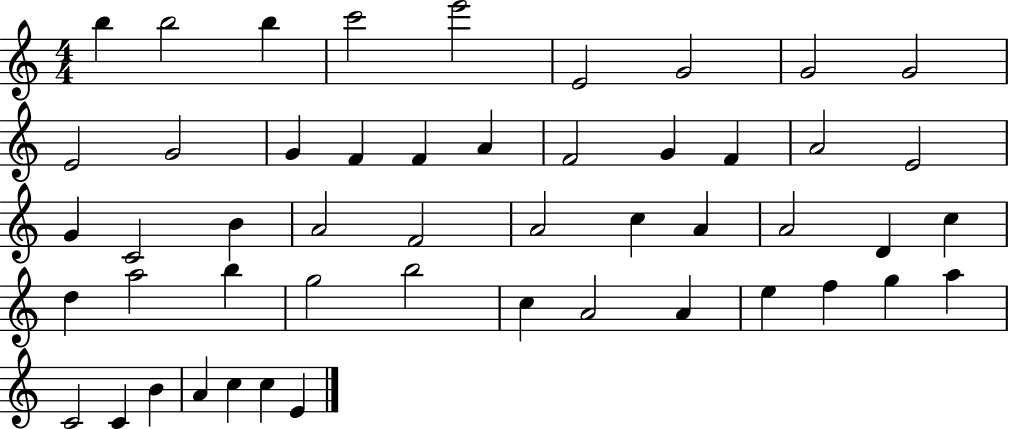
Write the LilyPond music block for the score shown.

{
  \clef treble
  \numericTimeSignature
  \time 4/4
  \key c \major
  b''4 b''2 b''4 | c'''2 e'''2 | e'2 g'2 | g'2 g'2 | \break e'2 g'2 | g'4 f'4 f'4 a'4 | f'2 g'4 f'4 | a'2 e'2 | \break g'4 c'2 b'4 | a'2 f'2 | a'2 c''4 a'4 | a'2 d'4 c''4 | \break d''4 a''2 b''4 | g''2 b''2 | c''4 a'2 a'4 | e''4 f''4 g''4 a''4 | \break c'2 c'4 b'4 | a'4 c''4 c''4 e'4 | \bar "|."
}